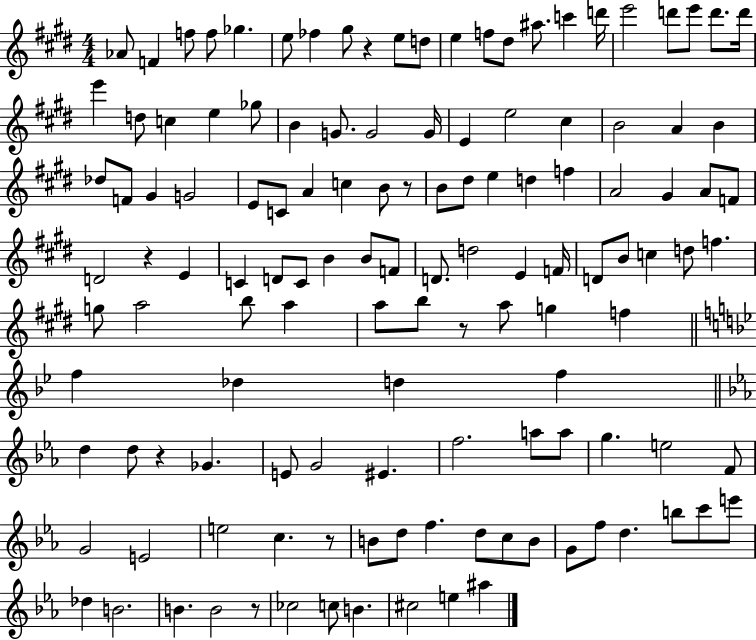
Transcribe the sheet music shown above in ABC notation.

X:1
T:
M:4/4
L:1/8
K:E
_A =F2 =f =f _g3 | e _f2 g z2 e =d | e2 =f d ^a3/2 =c'2 =d'/2 | e'4 =d' e' =d'3/2 =d'/2 |
e'2 =d =c2 e2 _g | B2 =G3/2 =G4 =G/2 | E2 e4 c2 | B4 A2 B2 |
_d =F G2 =G4 | E =C A2 =c2 B z | B d e2 =d2 =f2 | A4 G2 A =F |
=D4 z2 E2 | =C2 =D =C B2 B =F | =D3/2 =d4 E2 =F/2 | =D B =c2 =d =f3 |
=g a4 b a2 | a b z a =g2 =f2 ||
K:Bb
f2 _d2 =d2 f2 ||
K:Eb
d2 d z2 _G3 | =E G4 ^E3 | f6 =a =a | g3 =e4 F |
G4 =E4 | =e4 c3 z | =B d f3 d c =B | G f d3 =b c' =e' |
_d2 =B6 | =B3 =B4 z | _c4 =c =B3 | ^c4 =e2 ^a2 |]